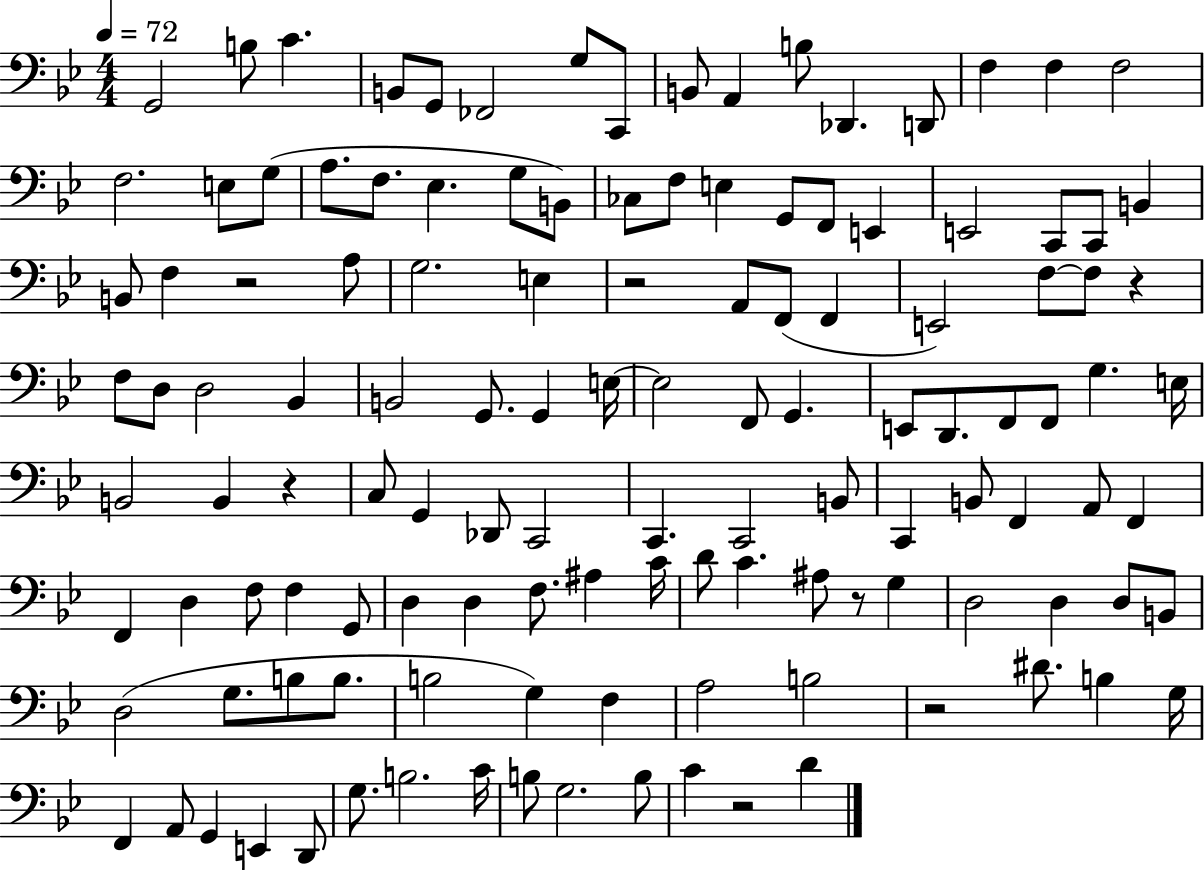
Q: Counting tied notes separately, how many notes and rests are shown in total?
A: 126